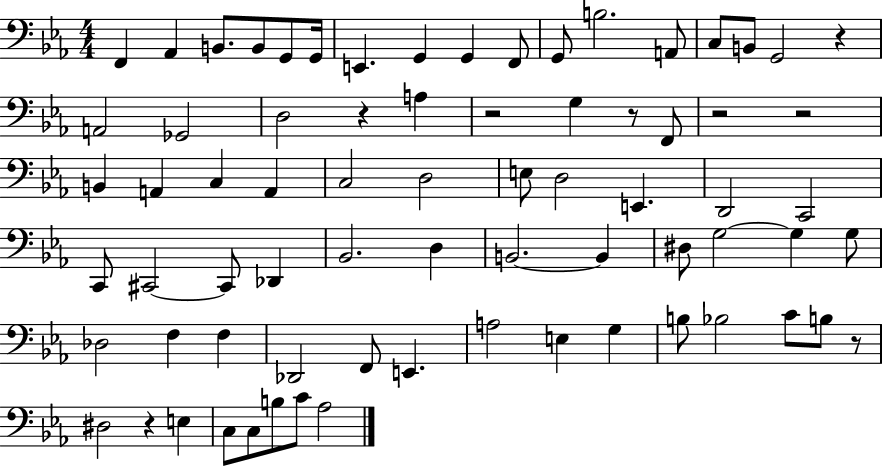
X:1
T:
M:4/4
L:1/8
K:Eb clef=bass
F,,2 A,,2 =B,,3/2 =B,, G,, G,,/2 | =E,,3 G,,2 G,,2 F,, | G,, =B,6 =A,, | C, =B,, G,,4 z2 |
=A,,4 _G,,4 | D,4 z2 =A,2 | z4 G,2 z F,, | z4 z4 |
=B,,2 =A,,2 C,2 =A,,2 | C,4 D,4 | =E, D,4 =E,,3 | D,,4 C,,4 |
C,, ^C,,4- ^C,, _D,,2 | B,,6 D,2 | =B,,6- =B,,2 | ^D, G,4- G,2 G, |
_D,4 F,2 F,2 | _D,,4 F,, =E,,3 | =A,4 =E,2 G,2 | =B, _B,4 C =B, z |
^D,4 z2 =E,2 | C, C, =B, C A,4 |]